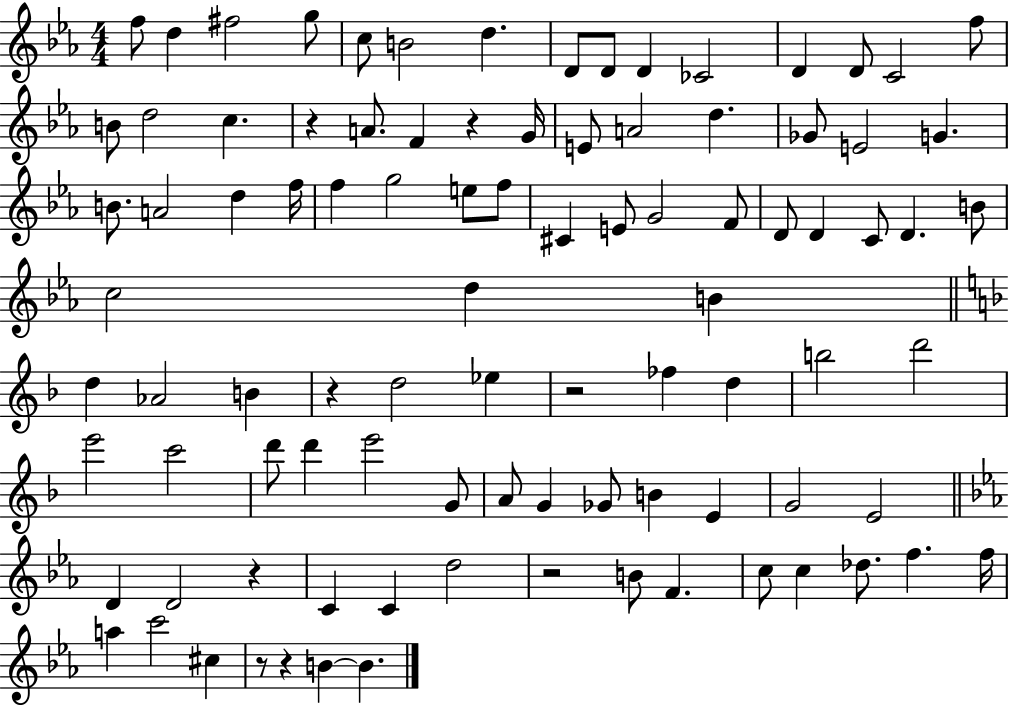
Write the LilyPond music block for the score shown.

{
  \clef treble
  \numericTimeSignature
  \time 4/4
  \key ees \major
  f''8 d''4 fis''2 g''8 | c''8 b'2 d''4. | d'8 d'8 d'4 ces'2 | d'4 d'8 c'2 f''8 | \break b'8 d''2 c''4. | r4 a'8. f'4 r4 g'16 | e'8 a'2 d''4. | ges'8 e'2 g'4. | \break b'8. a'2 d''4 f''16 | f''4 g''2 e''8 f''8 | cis'4 e'8 g'2 f'8 | d'8 d'4 c'8 d'4. b'8 | \break c''2 d''4 b'4 | \bar "||" \break \key d \minor d''4 aes'2 b'4 | r4 d''2 ees''4 | r2 fes''4 d''4 | b''2 d'''2 | \break e'''2 c'''2 | d'''8 d'''4 e'''2 g'8 | a'8 g'4 ges'8 b'4 e'4 | g'2 e'2 | \break \bar "||" \break \key c \minor d'4 d'2 r4 | c'4 c'4 d''2 | r2 b'8 f'4. | c''8 c''4 des''8. f''4. f''16 | \break a''4 c'''2 cis''4 | r8 r4 b'4~ b'4. | \bar "|."
}